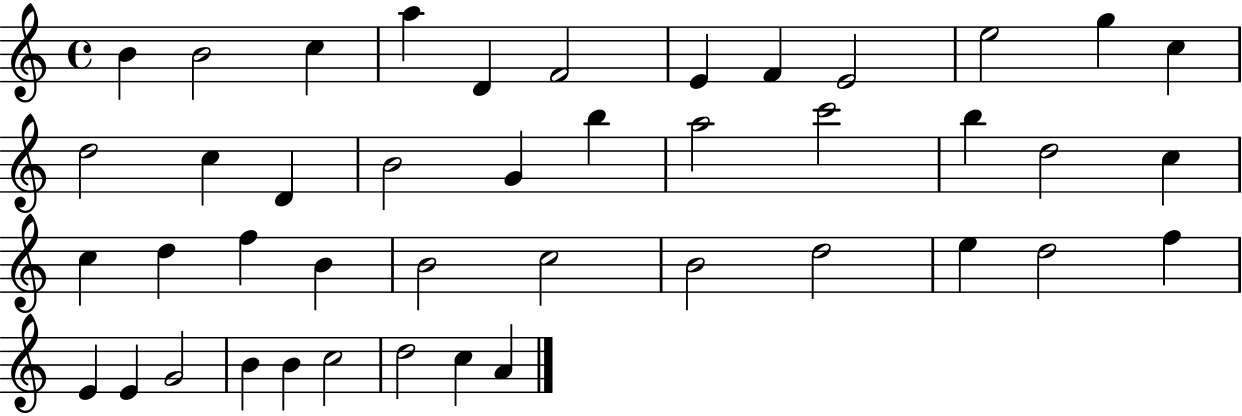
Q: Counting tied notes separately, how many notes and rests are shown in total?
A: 43